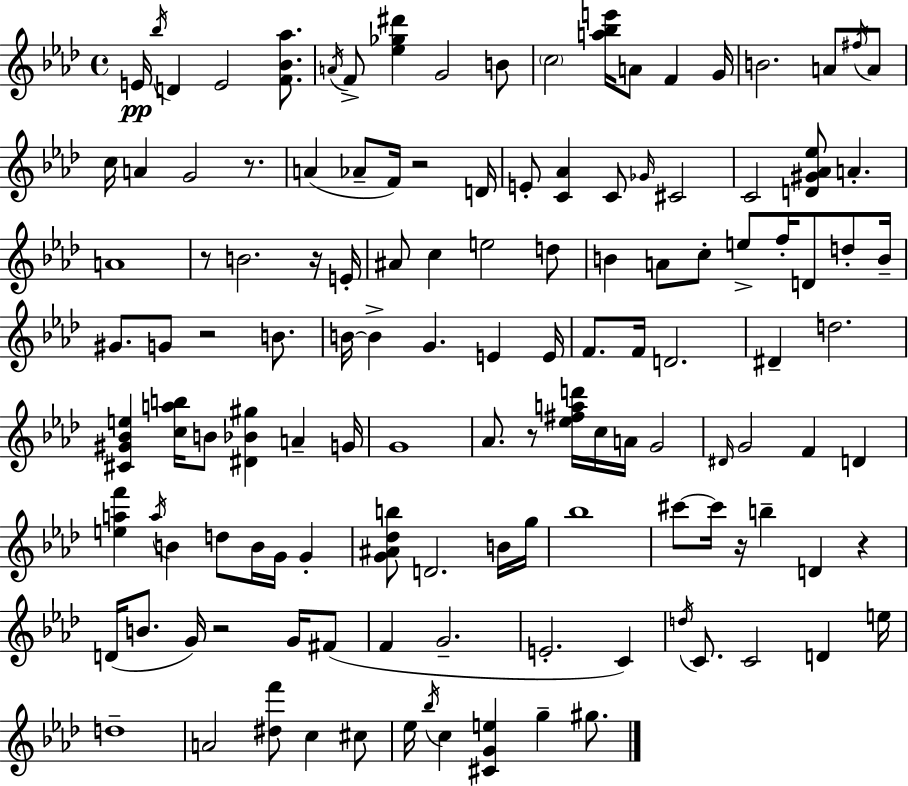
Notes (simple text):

E4/s {Bb5/s} D4/q E4/h [F4,Bb4,Ab5]/e. {A4/s} F4/e [Eb5,Gb5,D#6]/q G4/h B4/e C5/h [A5,Bb5,E6]/s A4/e F4/q G4/s B4/h. A4/e {F#5/s} A4/e C5/s A4/q G4/h R/e. A4/q Ab4/e F4/s R/h D4/s E4/e [C4,Ab4]/q C4/e {Gb4/s} C#4/h C4/h [D4,G#4,Ab4,Eb5]/e A4/q. A4/w R/e B4/h. R/s E4/s A#4/e C5/q E5/h D5/e B4/q A4/e C5/e E5/e F5/s D4/e D5/e B4/s G#4/e. G4/e R/h B4/e. B4/s B4/q G4/q. E4/q E4/s F4/e. F4/s D4/h. D#4/q D5/h. [C#4,G#4,Bb4,E5]/q [C5,A5,B5]/s B4/e [D#4,Bb4,G#5]/q A4/q G4/s G4/w Ab4/e. R/e [Eb5,F#5,A5,D6]/s C5/s A4/s G4/h {D#4/s} G4/h F4/q D4/q [E5,A5,F6]/q {A5/s} B4/q D5/e B4/s G4/s G4/q [G4,A#4,Db5,B5]/e D4/h. B4/s G5/s Bb5/w C#6/e C#6/s R/s B5/q D4/q R/q D4/s B4/e. G4/s R/h G4/s F#4/e F4/q G4/h. E4/h. C4/q {D5/s} C4/e. C4/h D4/q E5/s D5/w A4/h [D#5,F6]/e C5/q C#5/e Eb5/s {Bb5/s} C5/q [C#4,G4,E5]/q G5/q G#5/e.